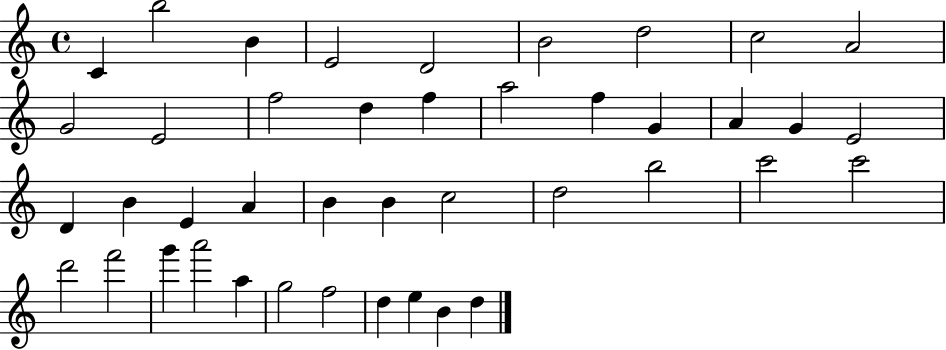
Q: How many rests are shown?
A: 0